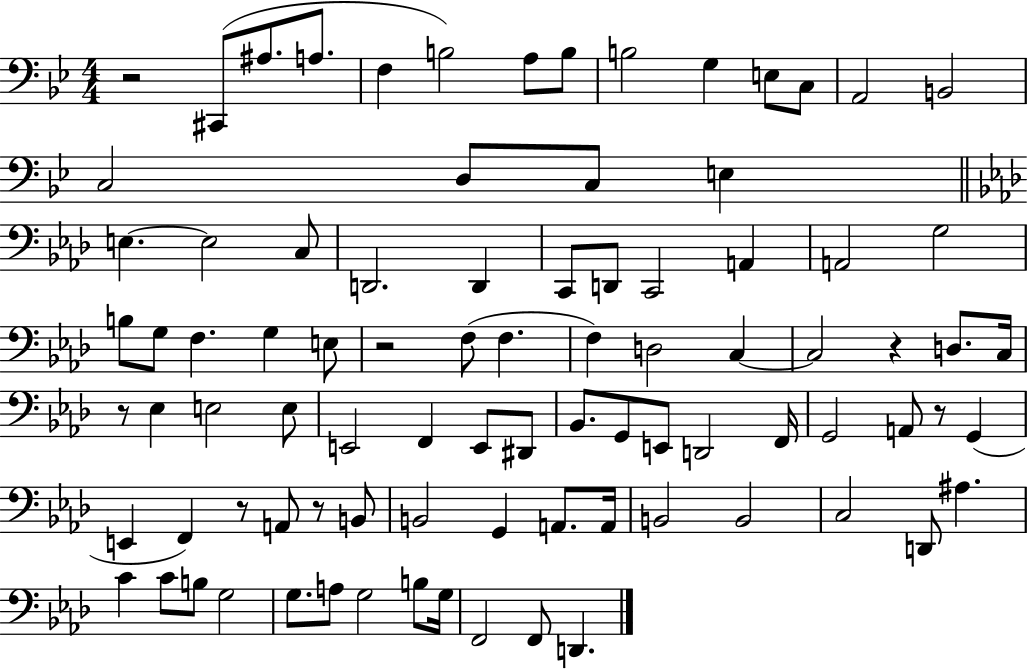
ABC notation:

X:1
T:
M:4/4
L:1/8
K:Bb clef=bass
z4 (^C,, ^A,3/2 =A,3/2 | F,2 =B,4) A, =B, | =B,4 G,2 =E, C, | A,,4 =B,,4 |
C,4 D, C, =E,2 ||
K:Ab clef=bass
=E,3- =E,4 C, | =D,,6 =D,,2 | C,, =D,, C,,4 =A,,2 | =A,,4 G,4 |
=B, G, F,3 G,2 =E, | z4 (F, F,3 | F,2) =D,4 C,2- | C,4 z2 =D,3/2 C,/2 |
z E,2 =E,4 =E, | =E,,4 F,,2 =E,, ^D,, | B,,3/2 G,, =E,, =D,,4 F,,/2 | G,,4 =A,, z (G,,2 |
=E,,2 F,,2) z =A,, z =B,, | =B,,4 G,,2 =A,,3/2 =A,,/2 | =B,,4 =B,,4 | C,4 =D,, ^A,3 |
C2 C =B, G,4 | G,3/2 =A, G,4 =B, G,/2 | F,,4 F,, =D,,3 |]